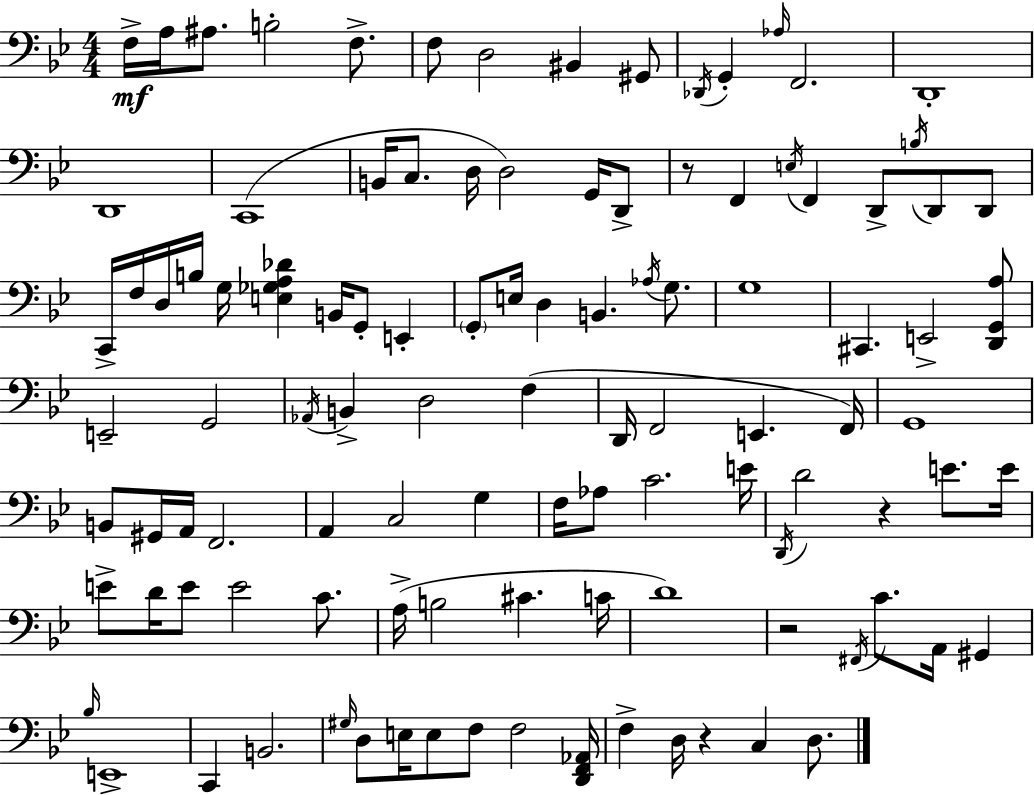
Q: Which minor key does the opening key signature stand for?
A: G minor